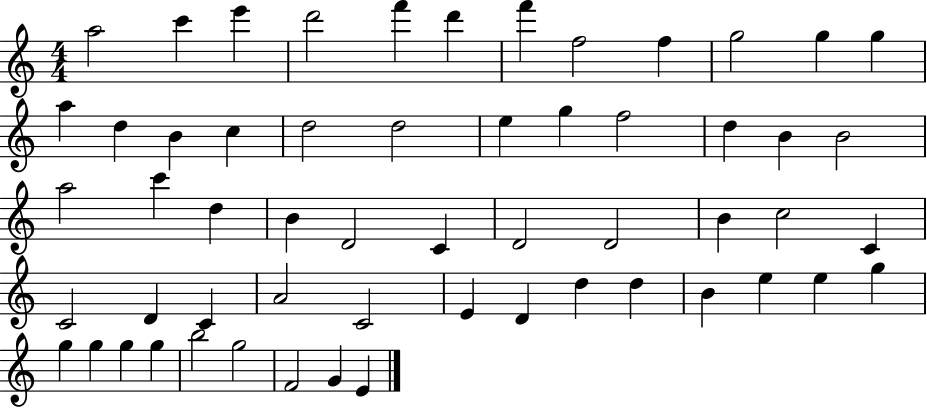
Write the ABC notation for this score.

X:1
T:
M:4/4
L:1/8
K:C
a4 c'2 e'2 | d'4 f'2 d'2 | f'2 f4 f2 | g4 g2 g2 |
a2 d2 B2 c2 | d4 d4 | e2 g2 f4 | d2 B2 B4 |
a4 c'2 d2 | B2 D4 C2 | D4 D4 | B2 c4 C2 |
C4 D2 C2 | A4 C4 | E2 D2 d2 d2 | B2 e2 e2 g2 |
g2 g2 g2 g2 | b4 g4 | F4 G2 E2 |]